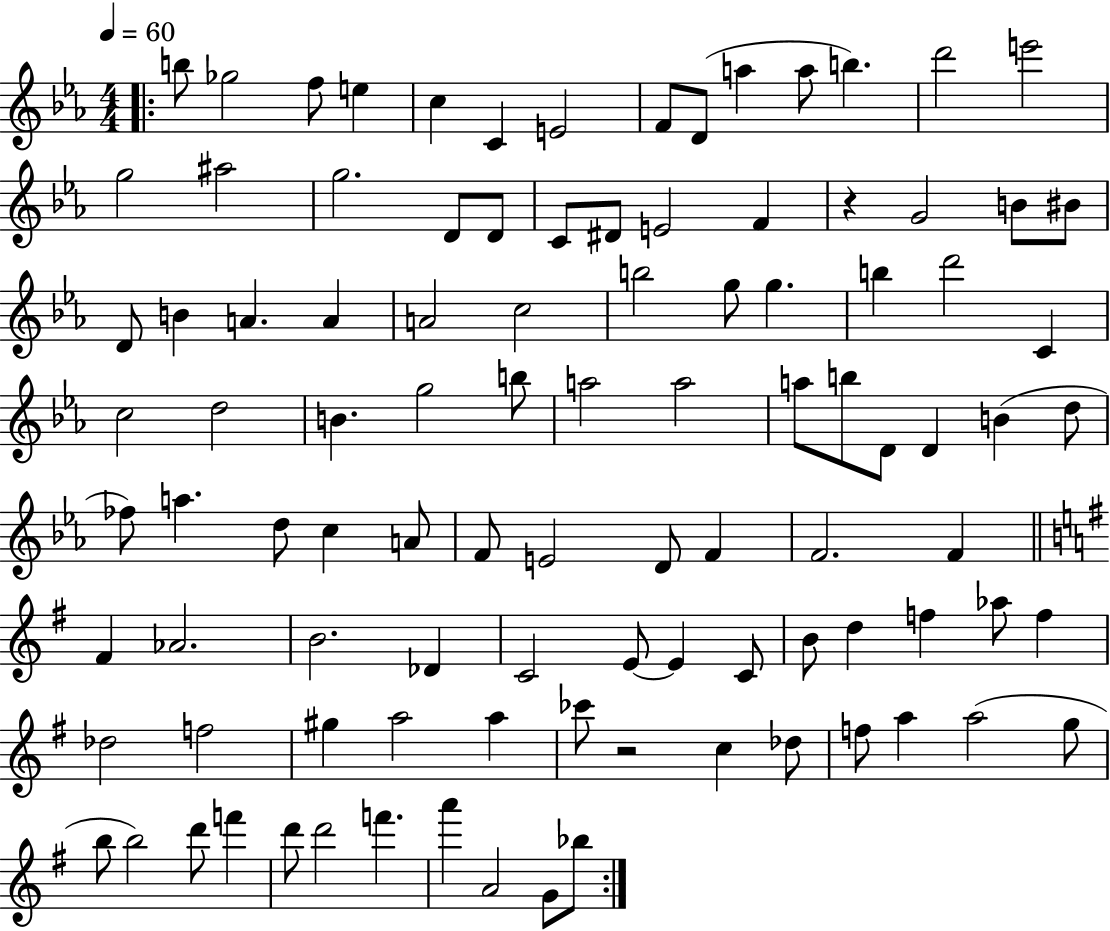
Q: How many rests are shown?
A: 2